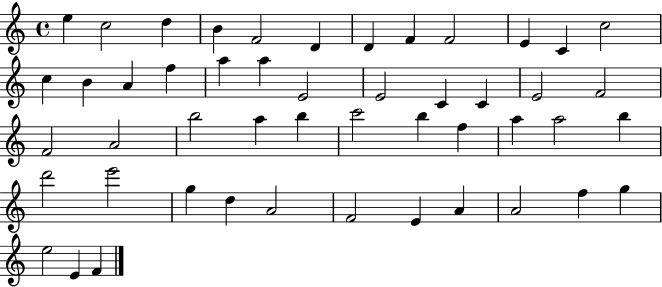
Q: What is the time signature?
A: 4/4